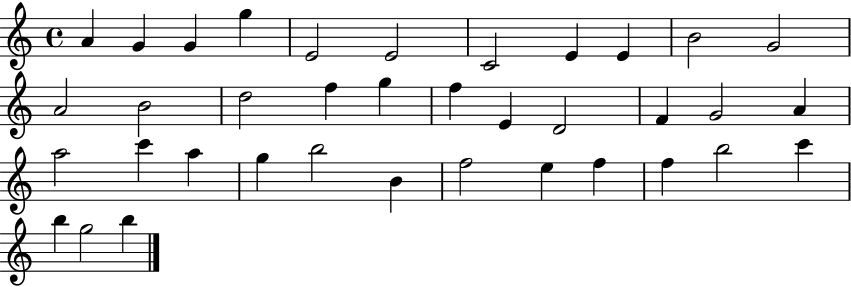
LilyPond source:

{
  \clef treble
  \time 4/4
  \defaultTimeSignature
  \key c \major
  a'4 g'4 g'4 g''4 | e'2 e'2 | c'2 e'4 e'4 | b'2 g'2 | \break a'2 b'2 | d''2 f''4 g''4 | f''4 e'4 d'2 | f'4 g'2 a'4 | \break a''2 c'''4 a''4 | g''4 b''2 b'4 | f''2 e''4 f''4 | f''4 b''2 c'''4 | \break b''4 g''2 b''4 | \bar "|."
}